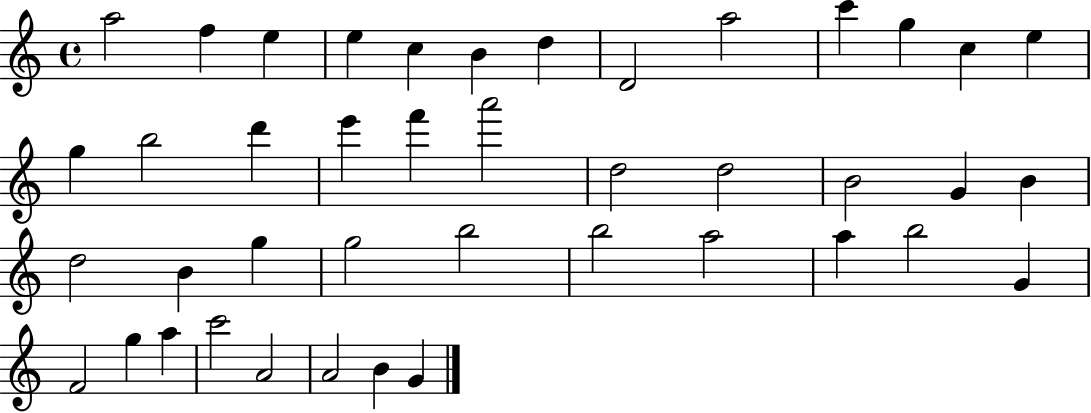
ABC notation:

X:1
T:
M:C
L:1/8
K:C
a4 f2 e2 | e2 c2 B2 d2 | D4 a4 | c'2 g2 c2 e2 |
g2 b4 d'2 | e'2 f'2 a'4 | d4 d4 | B4 G2 B2 |
d4 B2 g2 | g4 b4 | b4 a4 | a2 b4 G2 |
F4 g2 a2 | c'4 A4 | A4 B2 G2 |]